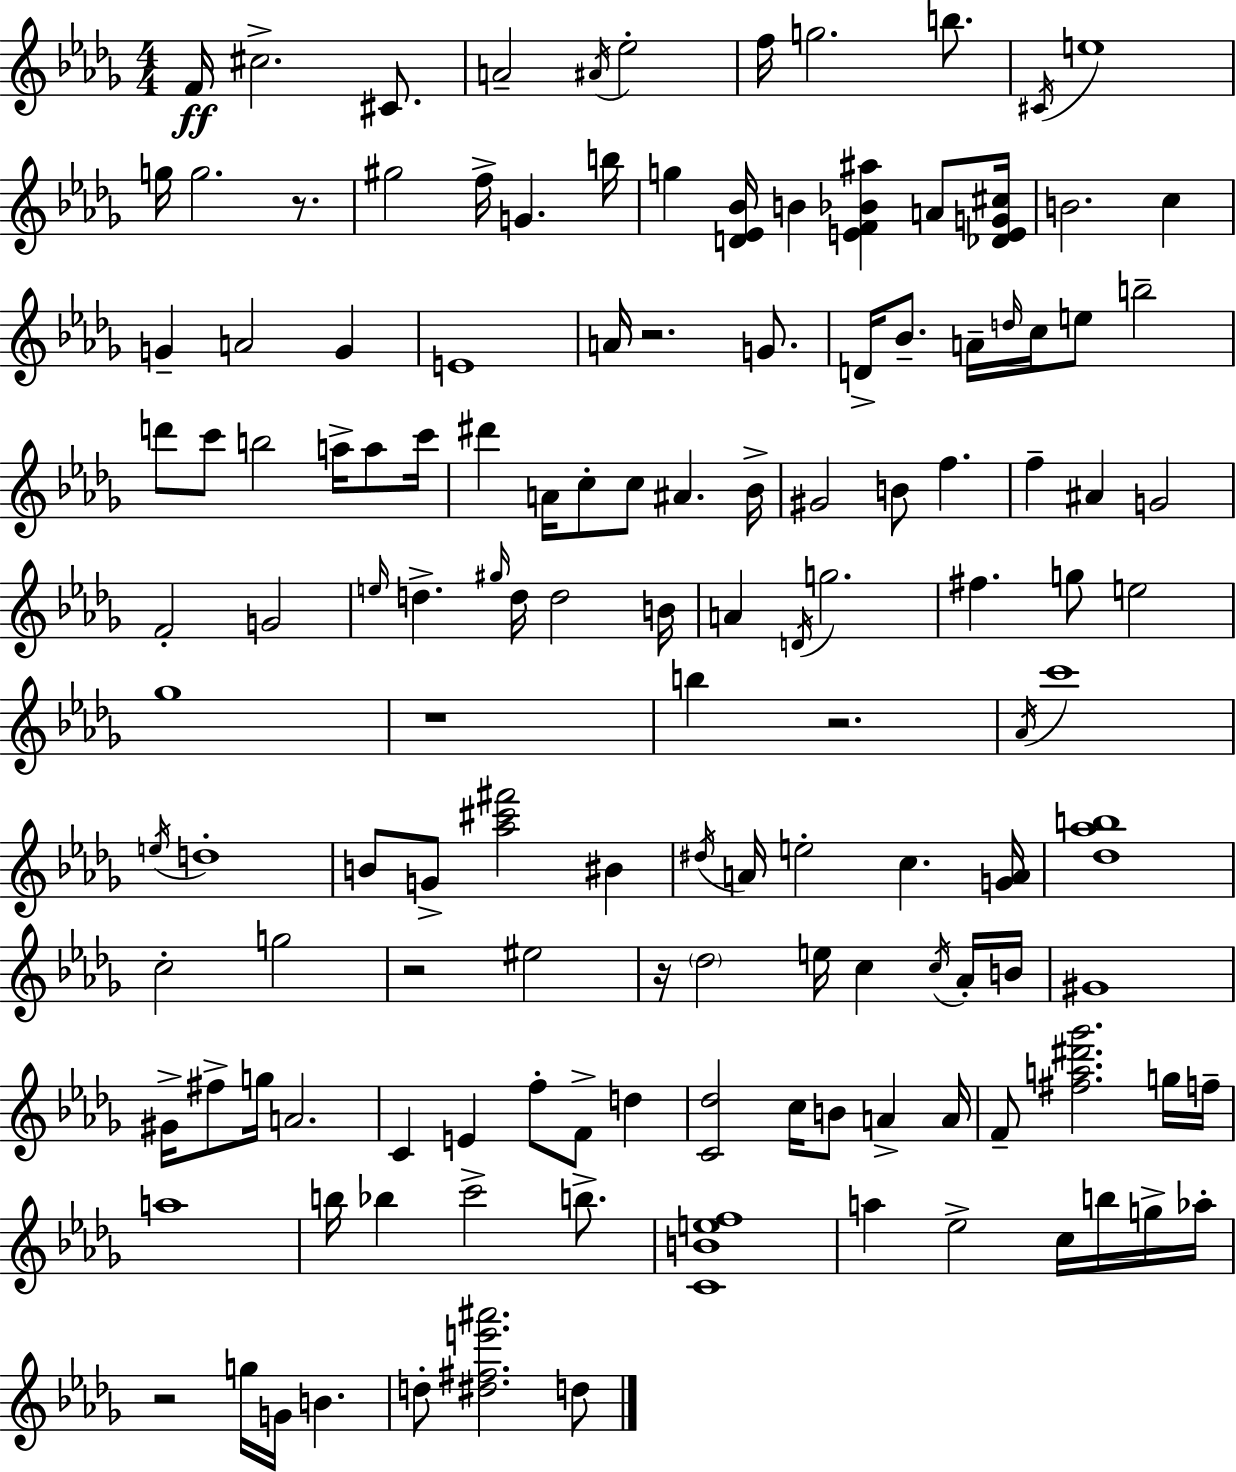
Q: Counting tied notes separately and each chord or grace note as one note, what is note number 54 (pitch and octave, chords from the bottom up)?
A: F5